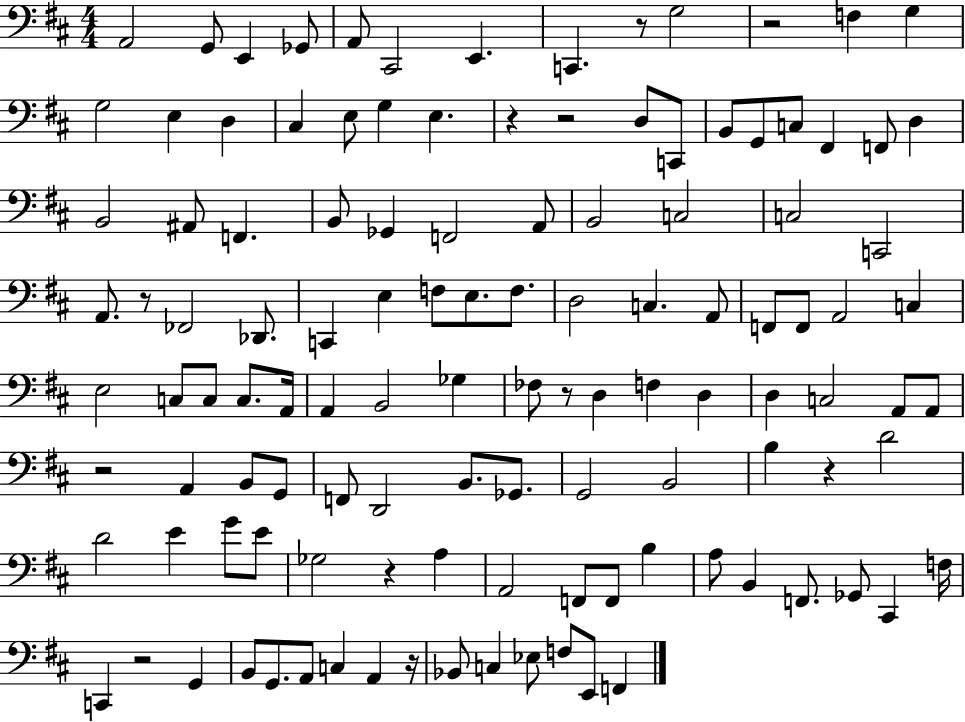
{
  \clef bass
  \numericTimeSignature
  \time 4/4
  \key d \major
  a,2 g,8 e,4 ges,8 | a,8 cis,2 e,4. | c,4. r8 g2 | r2 f4 g4 | \break g2 e4 d4 | cis4 e8 g4 e4. | r4 r2 d8 c,8 | b,8 g,8 c8 fis,4 f,8 d4 | \break b,2 ais,8 f,4. | b,8 ges,4 f,2 a,8 | b,2 c2 | c2 c,2 | \break a,8. r8 fes,2 des,8. | c,4 e4 f8 e8. f8. | d2 c4. a,8 | f,8 f,8 a,2 c4 | \break e2 c8 c8 c8. a,16 | a,4 b,2 ges4 | fes8 r8 d4 f4 d4 | d4 c2 a,8 a,8 | \break r2 a,4 b,8 g,8 | f,8 d,2 b,8. ges,8. | g,2 b,2 | b4 r4 d'2 | \break d'2 e'4 g'8 e'8 | ges2 r4 a4 | a,2 f,8 f,8 b4 | a8 b,4 f,8. ges,8 cis,4 f16 | \break c,4 r2 g,4 | b,8 g,8. a,8 c4 a,4 r16 | bes,8 c4 ees8 f8 e,8 f,4 | \bar "|."
}